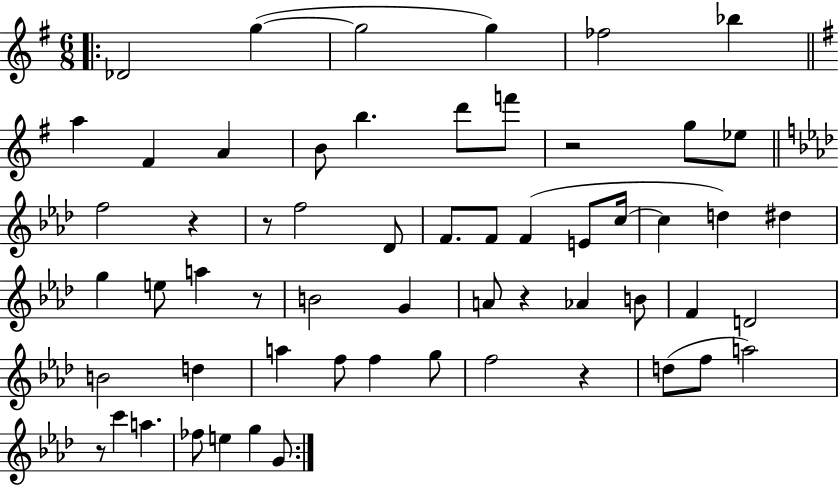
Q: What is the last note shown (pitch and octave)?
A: G4